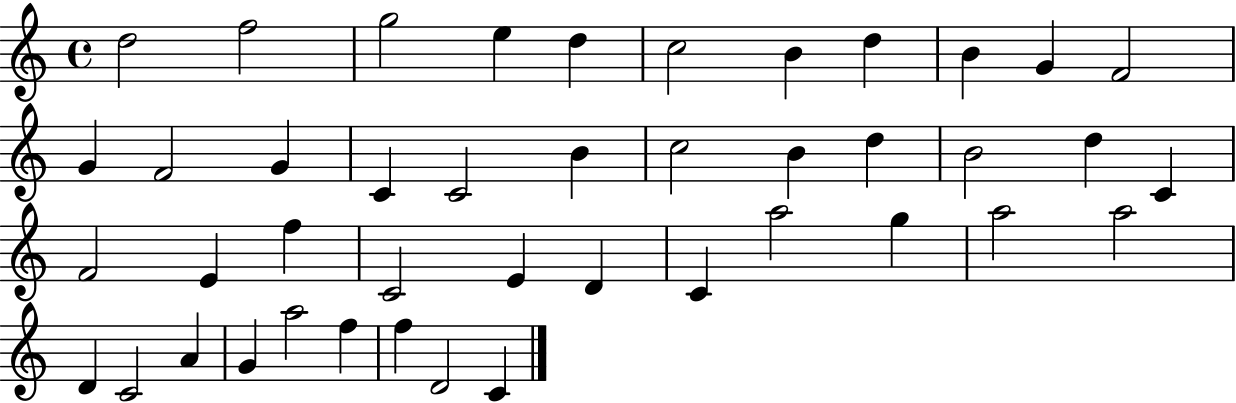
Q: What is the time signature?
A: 4/4